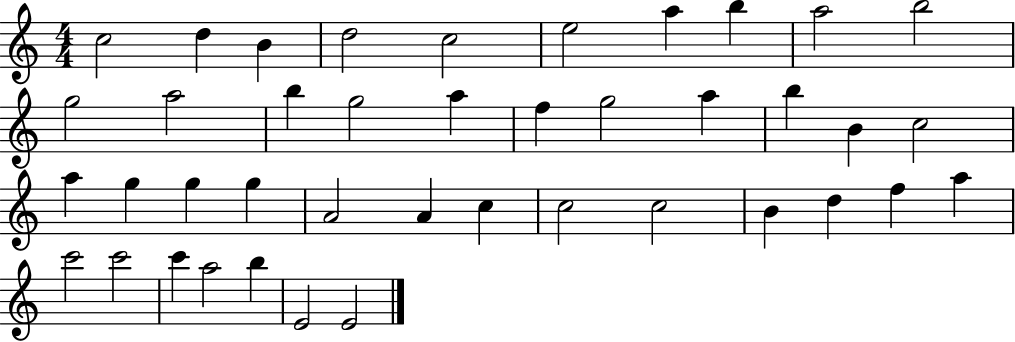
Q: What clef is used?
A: treble